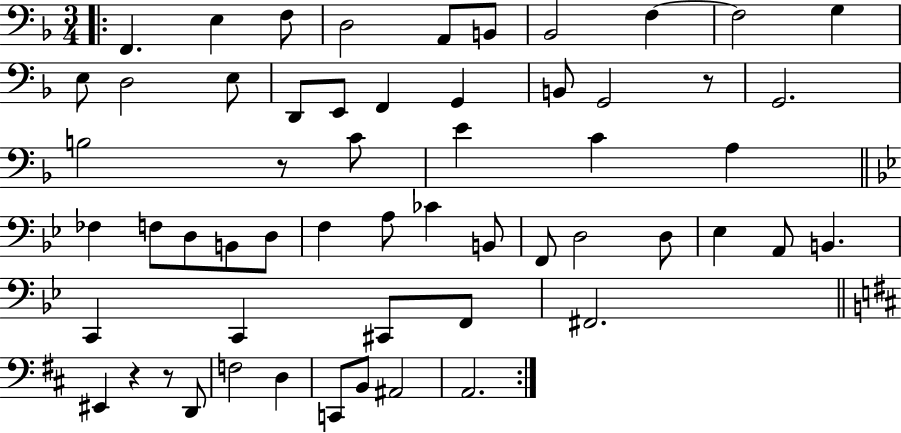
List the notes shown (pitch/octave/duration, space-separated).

F2/q. E3/q F3/e D3/h A2/e B2/e Bb2/h F3/q F3/h G3/q E3/e D3/h E3/e D2/e E2/e F2/q G2/q B2/e G2/h R/e G2/h. B3/h R/e C4/e E4/q C4/q A3/q Fb3/q F3/e D3/e B2/e D3/e F3/q A3/e Cb4/q B2/e F2/e D3/h D3/e Eb3/q A2/e B2/q. C2/q C2/q C#2/e F2/e F#2/h. E#2/q R/q R/e D2/e F3/h D3/q C2/e B2/e A#2/h A2/h.